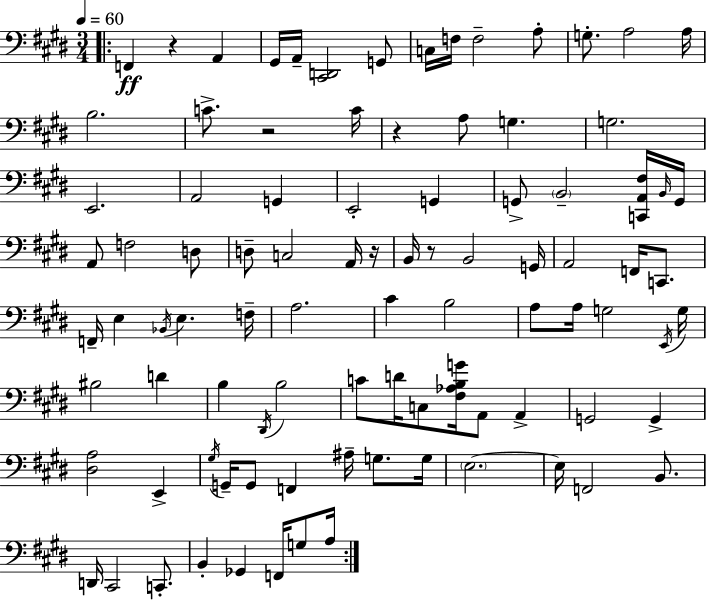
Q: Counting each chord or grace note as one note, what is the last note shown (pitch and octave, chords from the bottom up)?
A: A3